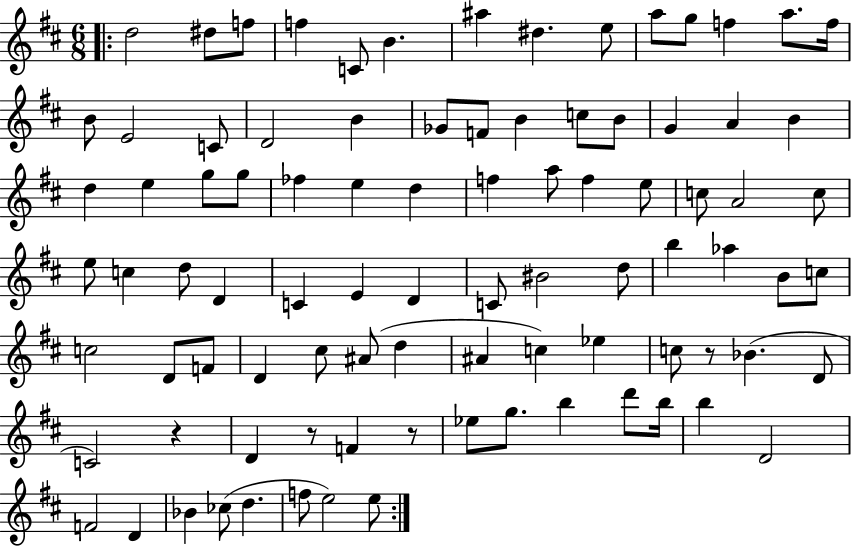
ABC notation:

X:1
T:
M:6/8
L:1/8
K:D
|: d4 ^d =f | =f2 =C B3 | ^a2 ^d3 e | a g =f2 a3/2 =f/2 |
B E4 =C | D4 B2 | _G =F B2 =c B | G2 A2 B2 |
d2 e2 g g | _f2 e2 d2 | =f2 a =f2 e | =c A4 =c |
e =c2 d D2 | =C2 E2 D2 | =C ^B4 d | b2 _a2 B =c |
=c4 D =F | D2 c (^A d2 | ^A2 =c2) _e2 | =c z (_B3 D |
=C4) z2 | D2 z =F2 z | _e g3/2 b2 d' b/2 | b2 D4 |
=F4 D2 | _B2 (_c d3 | =f e4) e :|